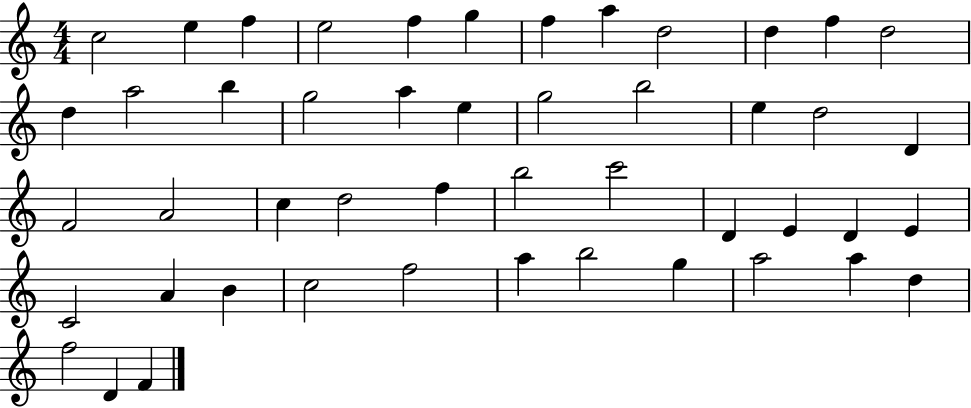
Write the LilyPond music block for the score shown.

{
  \clef treble
  \numericTimeSignature
  \time 4/4
  \key c \major
  c''2 e''4 f''4 | e''2 f''4 g''4 | f''4 a''4 d''2 | d''4 f''4 d''2 | \break d''4 a''2 b''4 | g''2 a''4 e''4 | g''2 b''2 | e''4 d''2 d'4 | \break f'2 a'2 | c''4 d''2 f''4 | b''2 c'''2 | d'4 e'4 d'4 e'4 | \break c'2 a'4 b'4 | c''2 f''2 | a''4 b''2 g''4 | a''2 a''4 d''4 | \break f''2 d'4 f'4 | \bar "|."
}